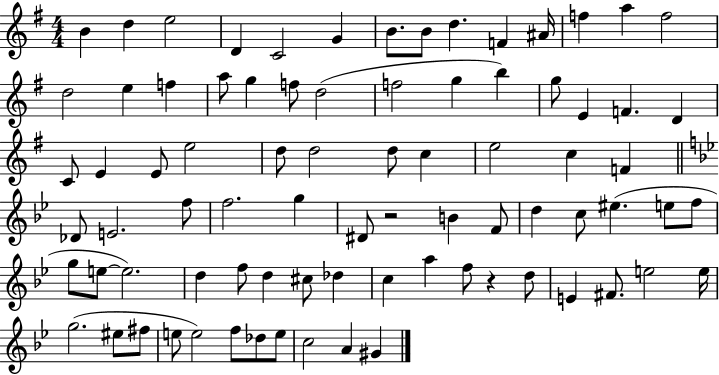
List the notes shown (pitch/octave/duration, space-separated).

B4/q D5/q E5/h D4/q C4/h G4/q B4/e. B4/e D5/q. F4/q A#4/s F5/q A5/q F5/h D5/h E5/q F5/q A5/e G5/q F5/e D5/h F5/h G5/q B5/q G5/e E4/q F4/q. D4/q C4/e E4/q E4/e E5/h D5/e D5/h D5/e C5/q E5/h C5/q F4/q Db4/e E4/h. F5/e F5/h. G5/q D#4/e R/h B4/q F4/e D5/q C5/e E#5/q. E5/e F5/e G5/e E5/e E5/h. D5/q F5/e D5/q C#5/e Db5/q C5/q A5/q F5/e R/q D5/e E4/q F#4/e. E5/h E5/s G5/h. E#5/e F#5/e E5/e E5/h F5/e Db5/e E5/e C5/h A4/q G#4/q